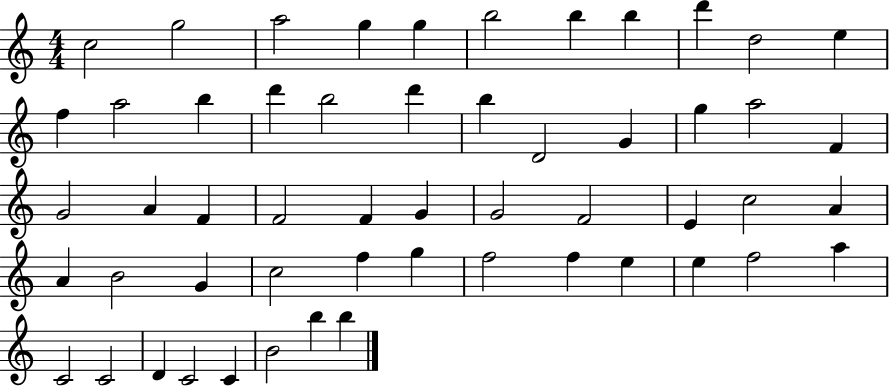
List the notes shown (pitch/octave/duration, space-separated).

C5/h G5/h A5/h G5/q G5/q B5/h B5/q B5/q D6/q D5/h E5/q F5/q A5/h B5/q D6/q B5/h D6/q B5/q D4/h G4/q G5/q A5/h F4/q G4/h A4/q F4/q F4/h F4/q G4/q G4/h F4/h E4/q C5/h A4/q A4/q B4/h G4/q C5/h F5/q G5/q F5/h F5/q E5/q E5/q F5/h A5/q C4/h C4/h D4/q C4/h C4/q B4/h B5/q B5/q